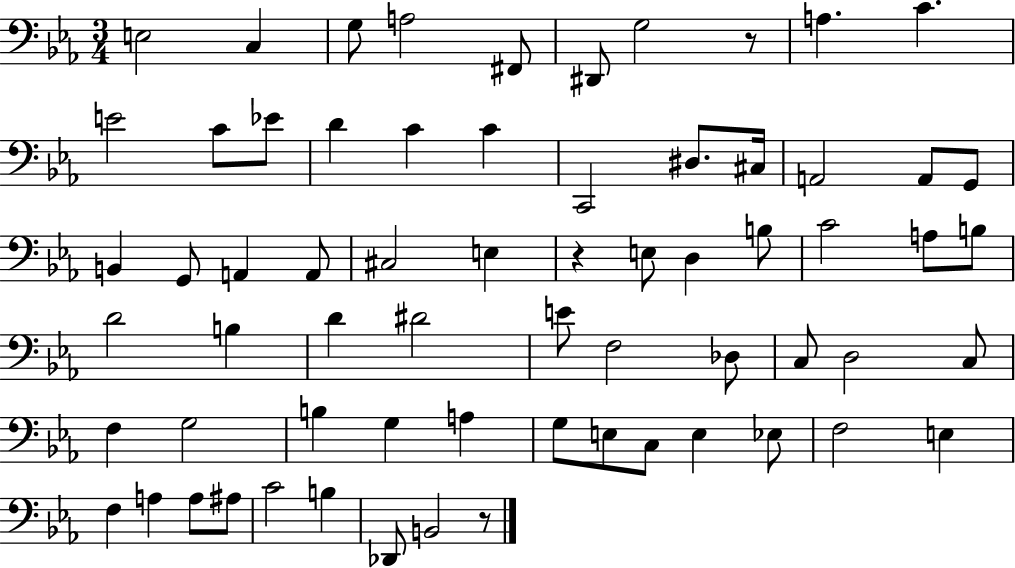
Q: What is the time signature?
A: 3/4